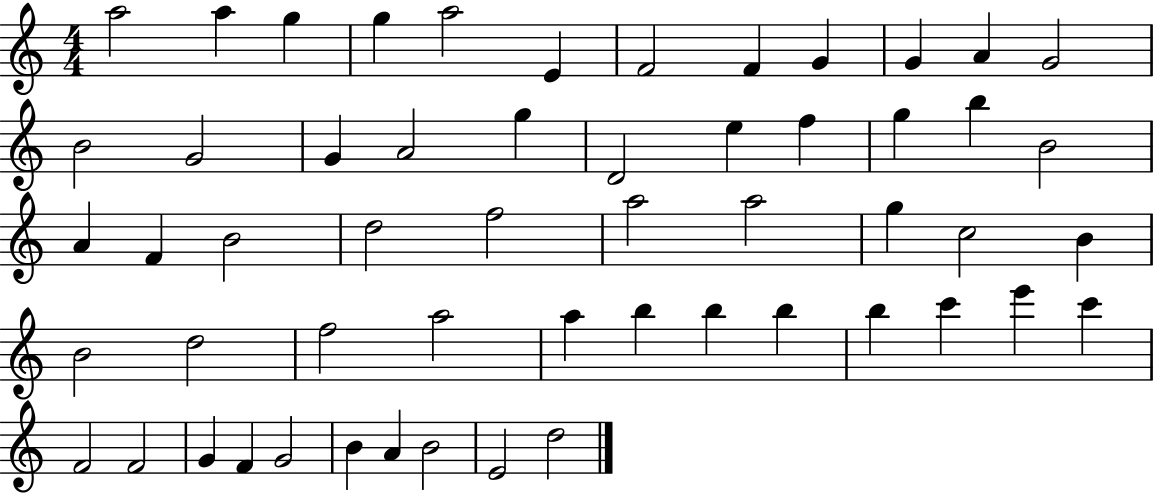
{
  \clef treble
  \numericTimeSignature
  \time 4/4
  \key c \major
  a''2 a''4 g''4 | g''4 a''2 e'4 | f'2 f'4 g'4 | g'4 a'4 g'2 | \break b'2 g'2 | g'4 a'2 g''4 | d'2 e''4 f''4 | g''4 b''4 b'2 | \break a'4 f'4 b'2 | d''2 f''2 | a''2 a''2 | g''4 c''2 b'4 | \break b'2 d''2 | f''2 a''2 | a''4 b''4 b''4 b''4 | b''4 c'''4 e'''4 c'''4 | \break f'2 f'2 | g'4 f'4 g'2 | b'4 a'4 b'2 | e'2 d''2 | \break \bar "|."
}